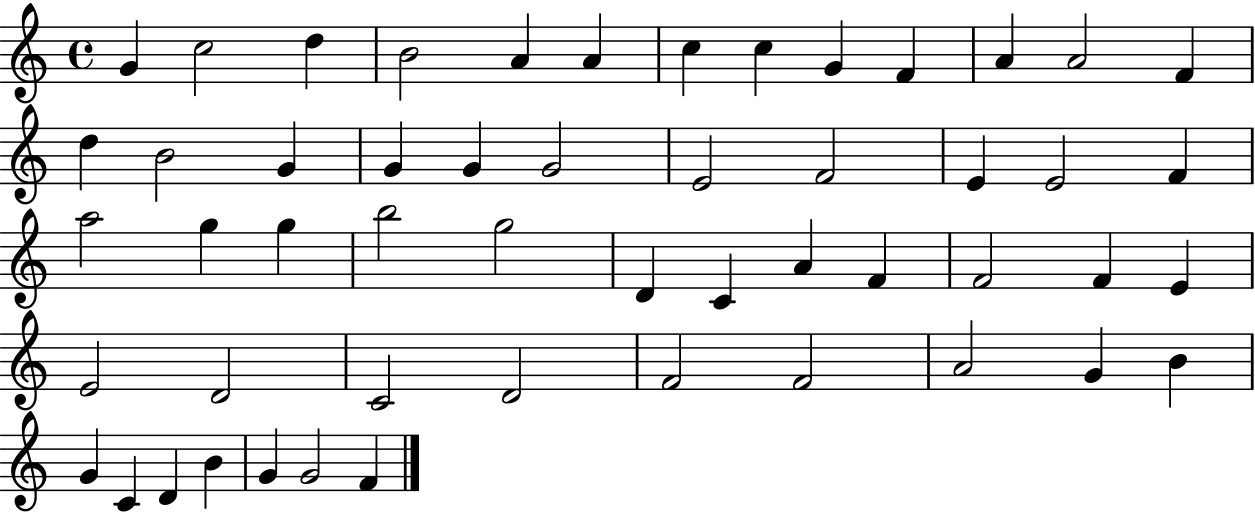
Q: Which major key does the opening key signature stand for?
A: C major